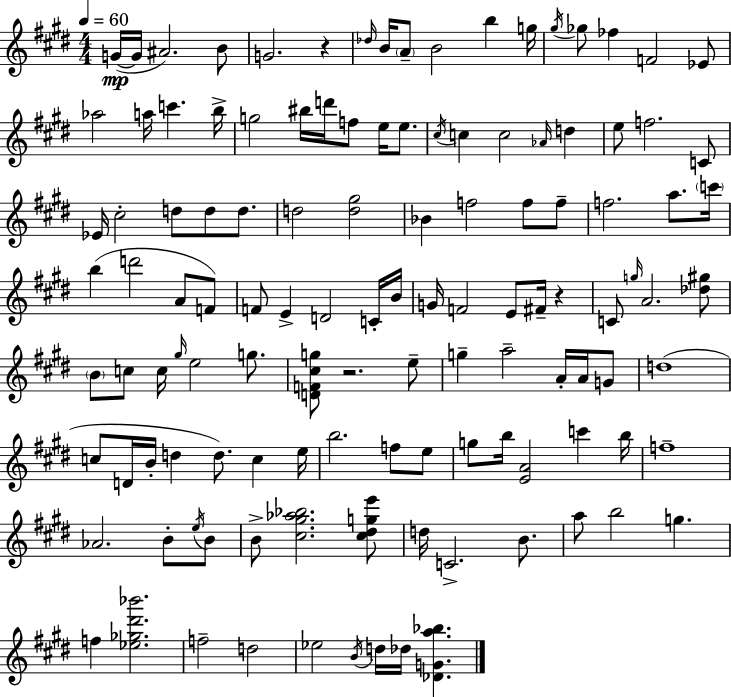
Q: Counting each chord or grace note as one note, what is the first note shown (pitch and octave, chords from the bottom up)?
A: G4